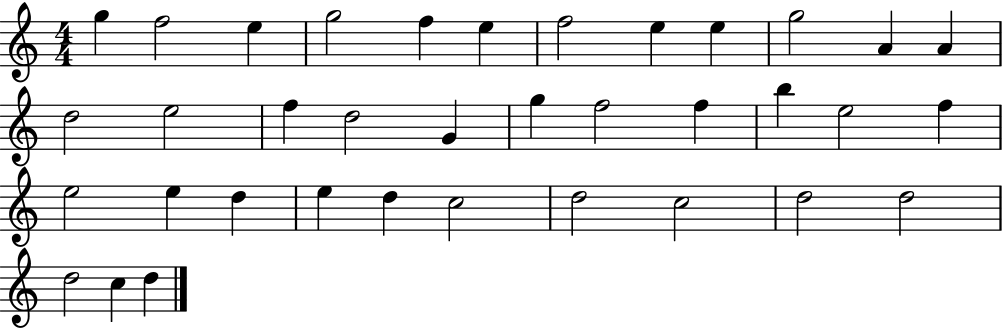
G5/q F5/h E5/q G5/h F5/q E5/q F5/h E5/q E5/q G5/h A4/q A4/q D5/h E5/h F5/q D5/h G4/q G5/q F5/h F5/q B5/q E5/h F5/q E5/h E5/q D5/q E5/q D5/q C5/h D5/h C5/h D5/h D5/h D5/h C5/q D5/q